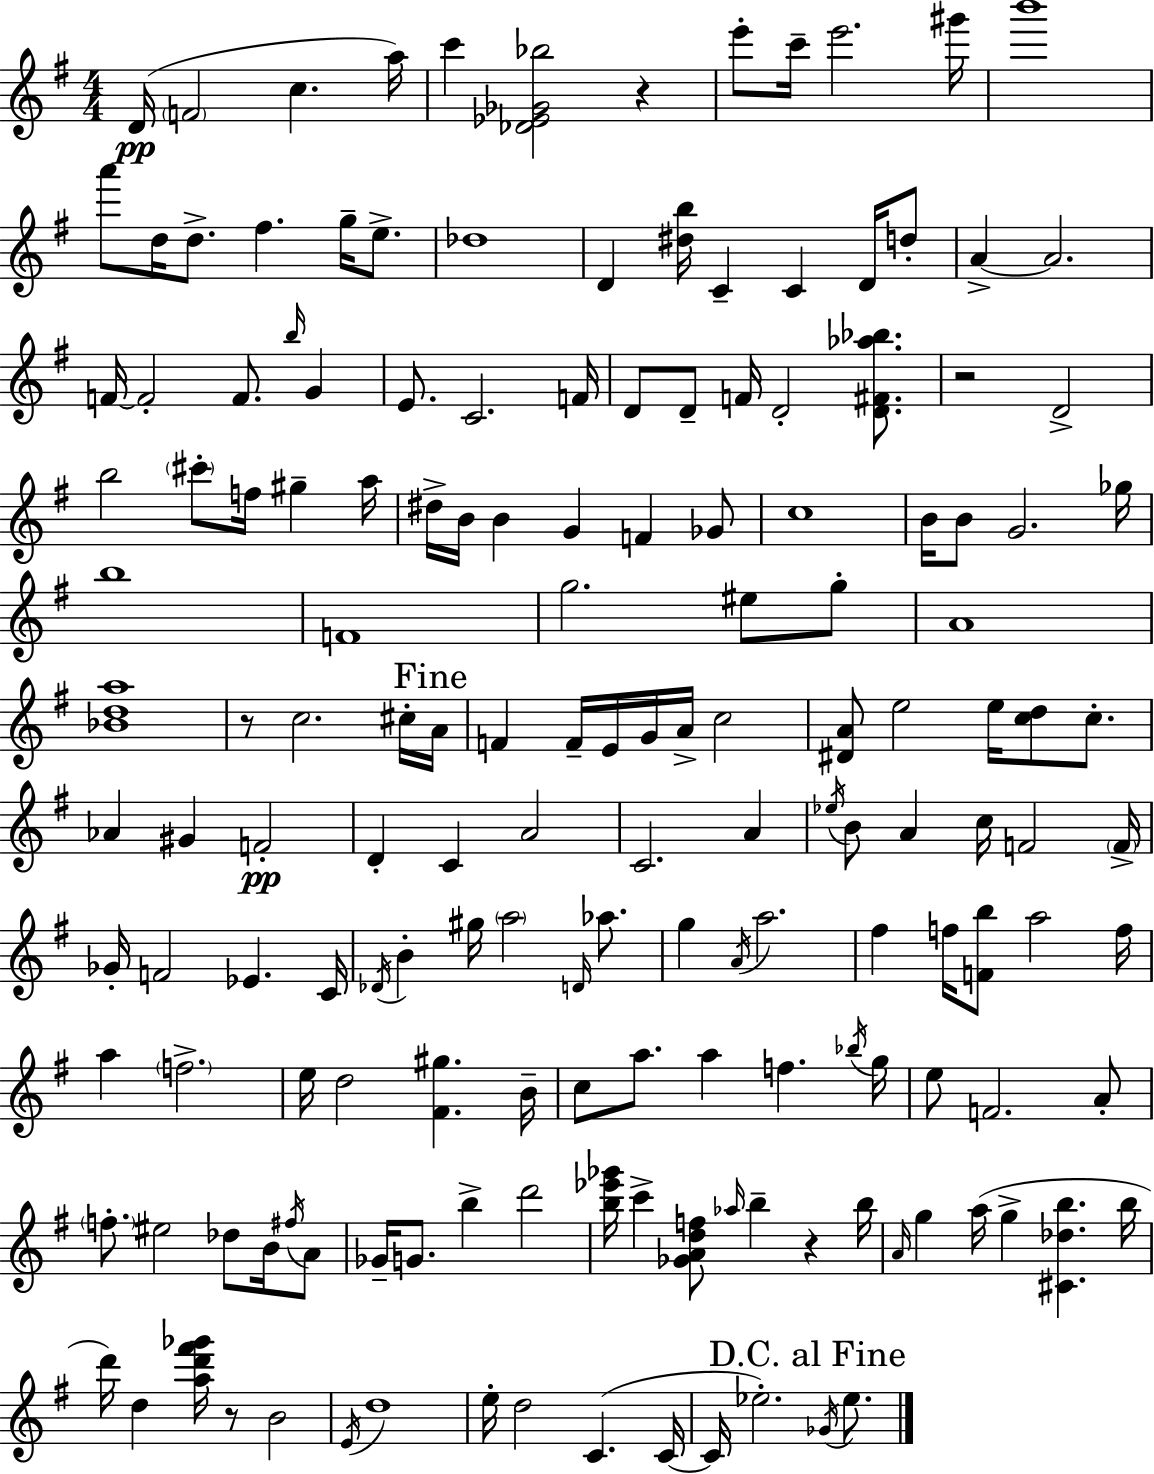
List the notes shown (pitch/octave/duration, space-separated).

D4/s F4/h C5/q. A5/s C6/q [Db4,Eb4,Gb4,Bb5]/h R/q E6/e C6/s E6/h. G#6/s B6/w A6/e D5/s D5/e. F#5/q. G5/s E5/e. Db5/w D4/q [D#5,B5]/s C4/q C4/q D4/s D5/e A4/q A4/h. F4/s F4/h F4/e. {B5/s} G4/q E4/e. C4/h. F4/s D4/e D4/e F4/s D4/h [D4,F#4,Ab5,Bb5]/e. R/h D4/h B5/h C#6/e F5/s G#5/q A5/s D#5/s B4/s B4/q G4/q F4/q Gb4/e C5/w B4/s B4/e G4/h. Gb5/s B5/w F4/w G5/h. E#5/e G5/e A4/w [Bb4,D5,A5]/w R/e C5/h. C#5/s A4/s F4/q F4/s E4/s G4/s A4/s C5/h [D#4,A4]/e E5/h E5/s [C5,D5]/e C5/e. Ab4/q G#4/q F4/h D4/q C4/q A4/h C4/h. A4/q {Eb5/s} B4/e A4/q C5/s F4/h F4/s Gb4/s F4/h Eb4/q. C4/s {Db4/s} B4/q G#5/s A5/h {D4/s} Ab5/e. G5/q {A4/s} A5/h. F#5/q F5/s [F4,B5]/e A5/h F5/s A5/q F5/h. E5/s D5/h [F#4,G#5]/q. B4/s C5/e A5/e. A5/q F5/q. {Bb5/s} G5/s E5/e F4/h. A4/e F5/e. E#5/h Db5/e B4/s {F#5/s} A4/e Gb4/s G4/e. B5/q D6/h [B5,Eb6,Gb6]/s C6/q [Gb4,A4,D5,F5]/e {Ab5/s} B5/q R/q B5/s {A4/s} G5/q A5/s G5/q [C#4,Db5,B5]/q. B5/s D6/s D5/q [A5,D6,F#6,Gb6]/s R/e B4/h {E4/s} D5/w E5/s D5/h C4/q. C4/s C4/s Eb5/h. {Gb4/s} Eb5/e.